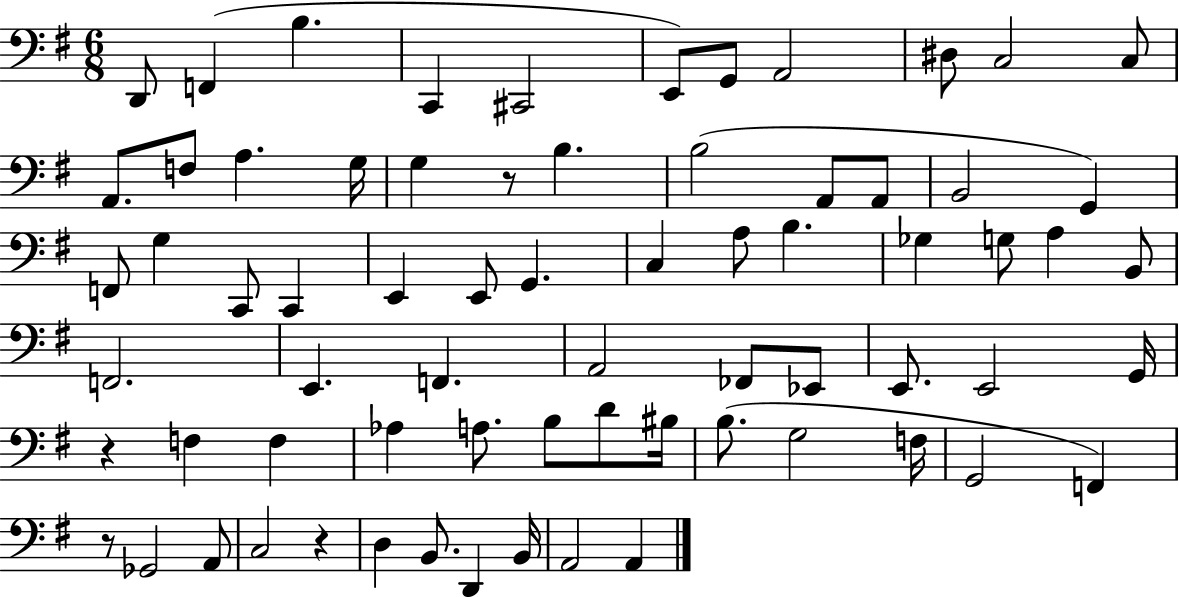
D2/e F2/q B3/q. C2/q C#2/h E2/e G2/e A2/h D#3/e C3/h C3/e A2/e. F3/e A3/q. G3/s G3/q R/e B3/q. B3/h A2/e A2/e B2/h G2/q F2/e G3/q C2/e C2/q E2/q E2/e G2/q. C3/q A3/e B3/q. Gb3/q G3/e A3/q B2/e F2/h. E2/q. F2/q. A2/h Fb2/e Eb2/e E2/e. E2/h G2/s R/q F3/q F3/q Ab3/q A3/e. B3/e D4/e B#3/s B3/e. G3/h F3/s G2/h F2/q R/e Gb2/h A2/e C3/h R/q D3/q B2/e. D2/q B2/s A2/h A2/q